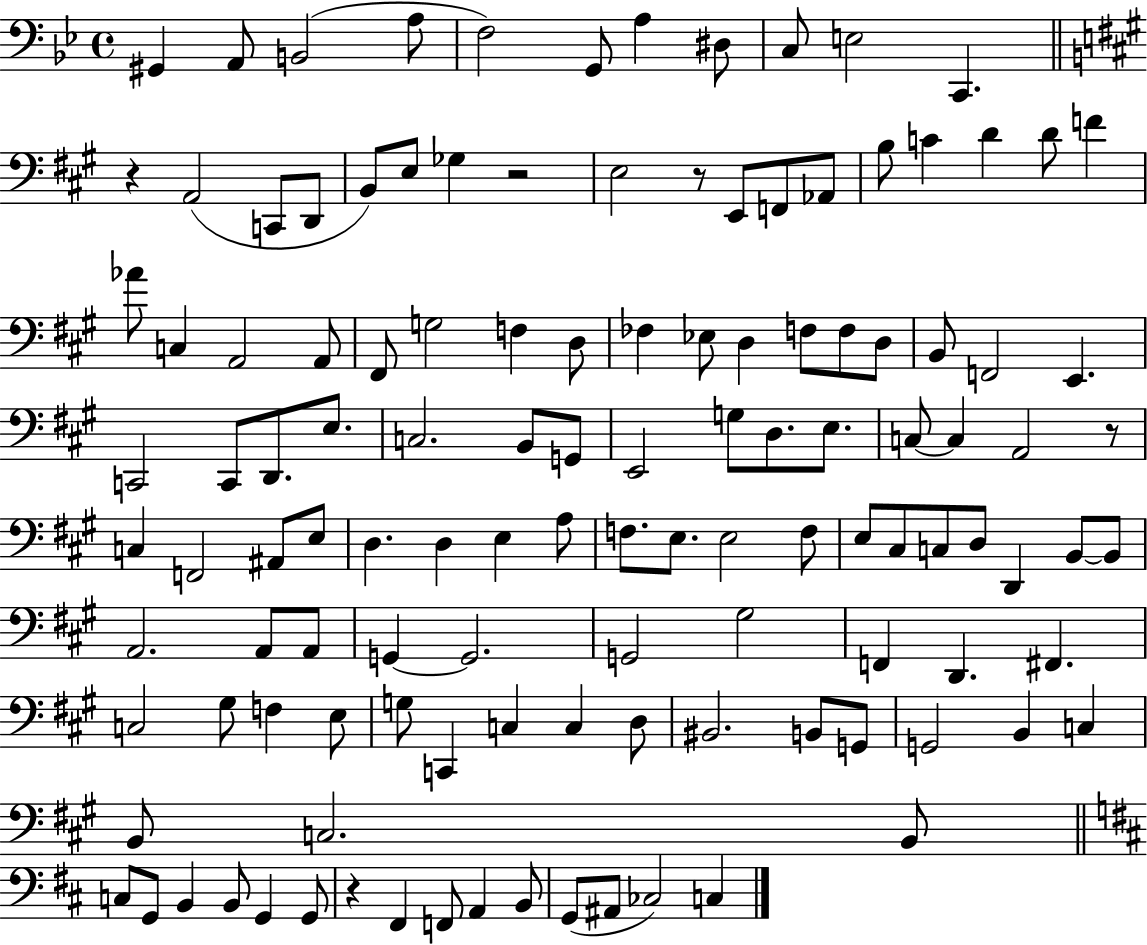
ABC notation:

X:1
T:
M:C
L:1/8
K:Bb clef=bass
^G,,2 A,, (=B,,4 A, | F,4) G,, A,2 ^D, | C, =E,4 C,,3 ||
K:A clef=bass
z2 (A,,4 =C,, D,, | B,,) E, _G,2 z4 | E,4 z E,, =F,, _A,, | B, =C2 D2 D =F2 |
_A =C,2 =A,,4 =A,, | F,, =G,4 =F,2 D, | _F,2 _E, D,2 =F, =F, D, | B,, =F,,4 E,,3 |
=C,,4 =C,, D,,3/2 E,3/2 | =C,6 B,, =G,, | E,,4 =G, D,3/2 E,3/2 | =C,- =C,2 A,,4 z |
=C,2 =F,,4 ^A,, E, | D,3 D,2 E,2 A, | =F,3/2 E,3/2 E,4 =F, | E, C, =C, D, D,,2 B,,- B,, |
A,,6 A,, A,, | =G,,2- =G,,6 | =G,,4 ^G,4 | =F,,2 D,,3 ^F,,3 |
=C,4 G, =F,2 E, | =G, =C,,2 =C,2 =C,2 D, | ^B,,6 =B,, =G,, | =G,,4 B,,2 =C,2 |
B,, =C,6 B,, ||
K:D clef=bass
=C, G,, B,,2 B,, G,,2 G,, | z2 F,,2 =F,, A,,2 B,, | (G,, ^A,, _C,4) =C,2 |]